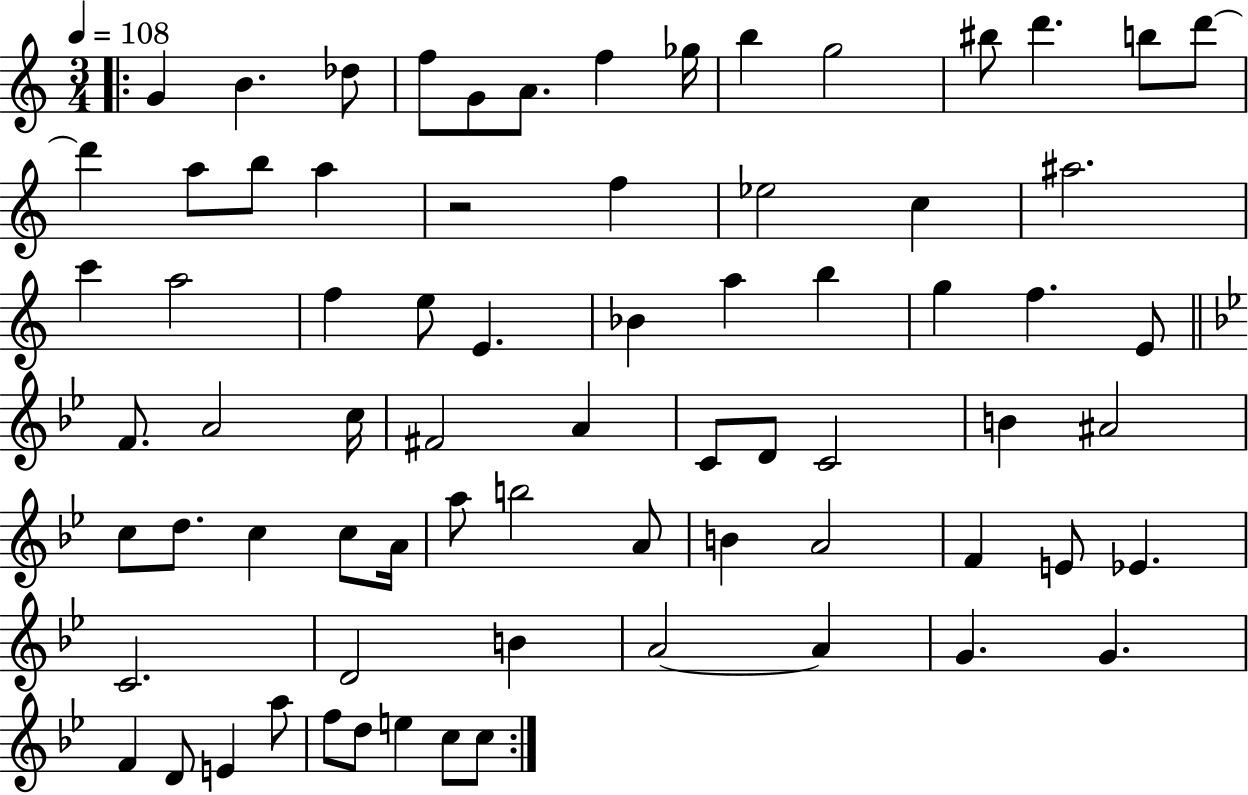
{
  \clef treble
  \numericTimeSignature
  \time 3/4
  \key c \major
  \tempo 4 = 108
  \repeat volta 2 { \bar ".|:" g'4 b'4. des''8 | f''8 g'8 a'8. f''4 ges''16 | b''4 g''2 | bis''8 d'''4. b''8 d'''8~ | \break d'''4 a''8 b''8 a''4 | r2 f''4 | ees''2 c''4 | ais''2. | \break c'''4 a''2 | f''4 e''8 e'4. | bes'4 a''4 b''4 | g''4 f''4. e'8 | \break \bar "||" \break \key bes \major f'8. a'2 c''16 | fis'2 a'4 | c'8 d'8 c'2 | b'4 ais'2 | \break c''8 d''8. c''4 c''8 a'16 | a''8 b''2 a'8 | b'4 a'2 | f'4 e'8 ees'4. | \break c'2. | d'2 b'4 | a'2~ a'4 | g'4. g'4. | \break f'4 d'8 e'4 a''8 | f''8 d''8 e''4 c''8 c''8 | }
}